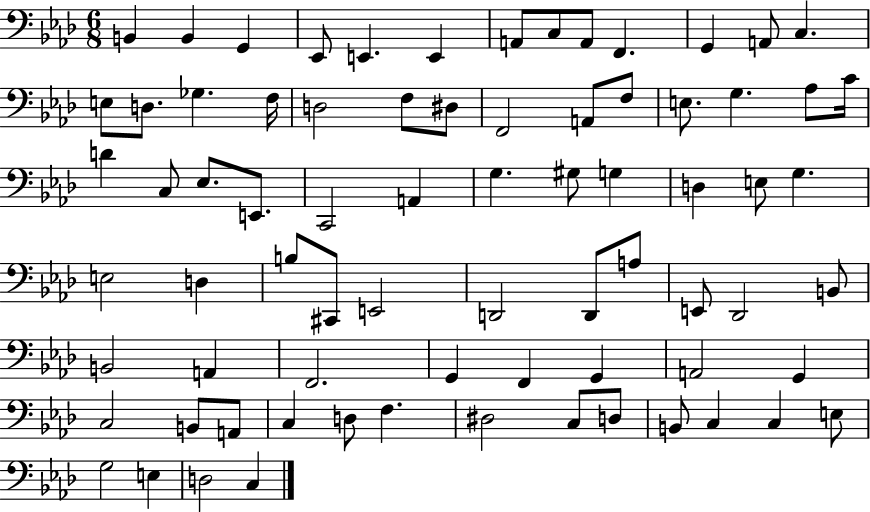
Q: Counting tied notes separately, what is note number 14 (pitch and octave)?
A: E3